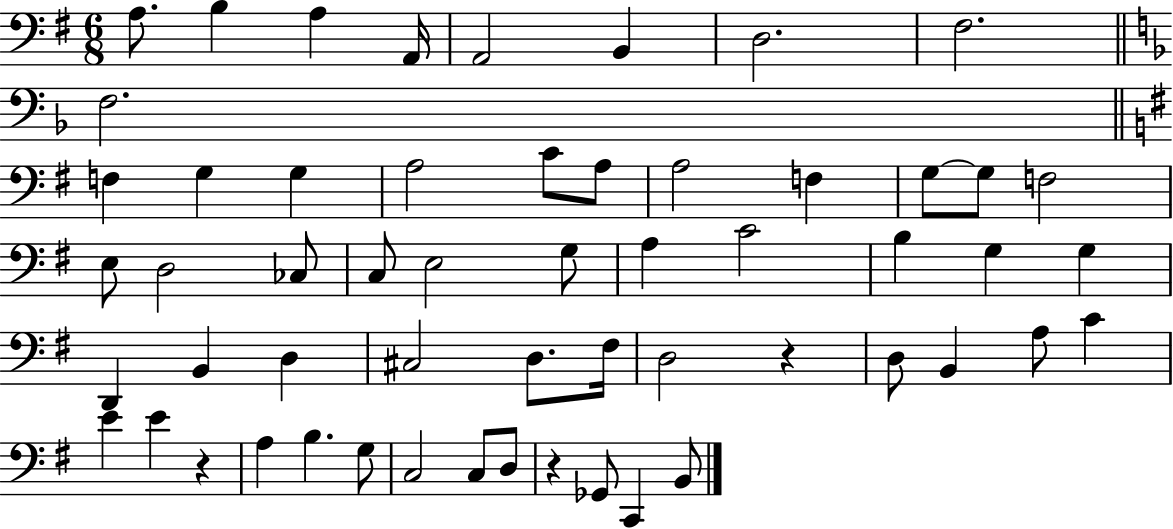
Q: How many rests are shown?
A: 3